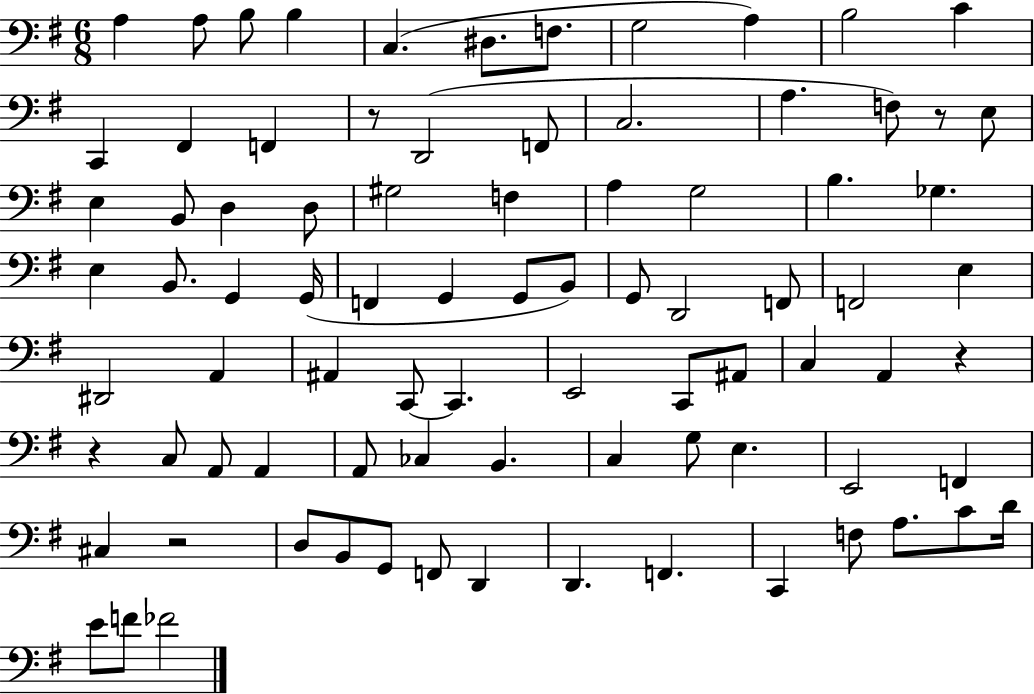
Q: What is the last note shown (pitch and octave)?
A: Fb4